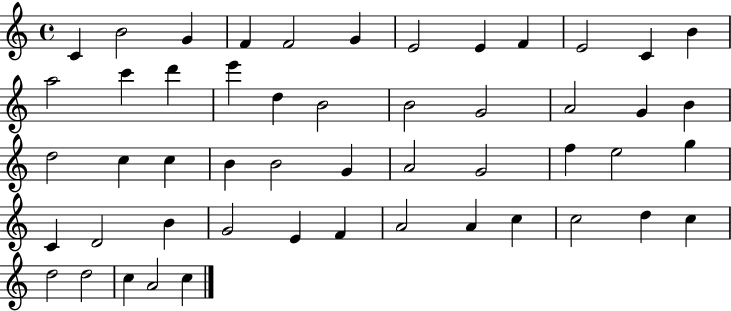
C4/q B4/h G4/q F4/q F4/h G4/q E4/h E4/q F4/q E4/h C4/q B4/q A5/h C6/q D6/q E6/q D5/q B4/h B4/h G4/h A4/h G4/q B4/q D5/h C5/q C5/q B4/q B4/h G4/q A4/h G4/h F5/q E5/h G5/q C4/q D4/h B4/q G4/h E4/q F4/q A4/h A4/q C5/q C5/h D5/q C5/q D5/h D5/h C5/q A4/h C5/q